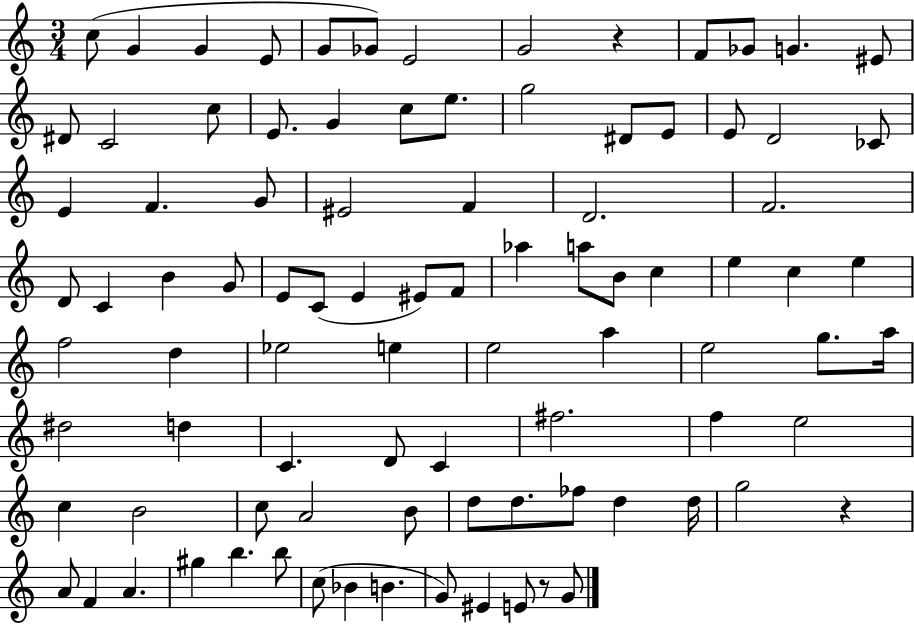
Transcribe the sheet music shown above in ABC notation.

X:1
T:
M:3/4
L:1/8
K:C
(c G2 G2 E | G _G) E4 | G4 z2 | F _G =G3 ^E |
^D C4 c | E3/2 G2 c e3/2 | g4 ^D E | E D4 _C |
E2 F3 G | ^E4 F2 | D6 | F6 |
D C2 B2 G | E (C E2 ^E) F | _a2 =a B c2 | e2 c2 e2 |
f4 d2 | _e4 =e2 | e4 a2 | e4 g3/2 a/2 |
^d4 =d2 | C3 D C2 | ^f6 | f2 e4 |
c2 B4 | c A4 B | d d3/2 _f d2 d/2 | g4 z2 |
A F2 A3 | ^g2 b3 b | (c _B2 =B3 | G) ^E2 =E z G |]